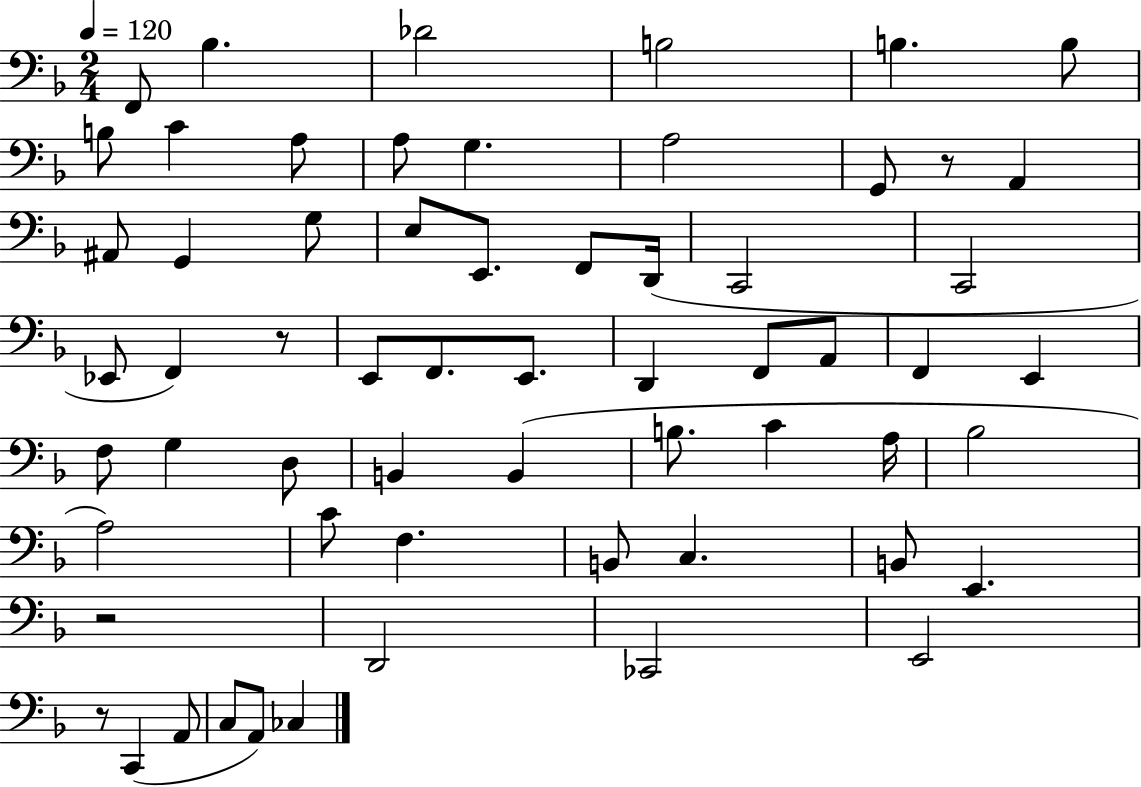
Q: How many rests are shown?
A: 4